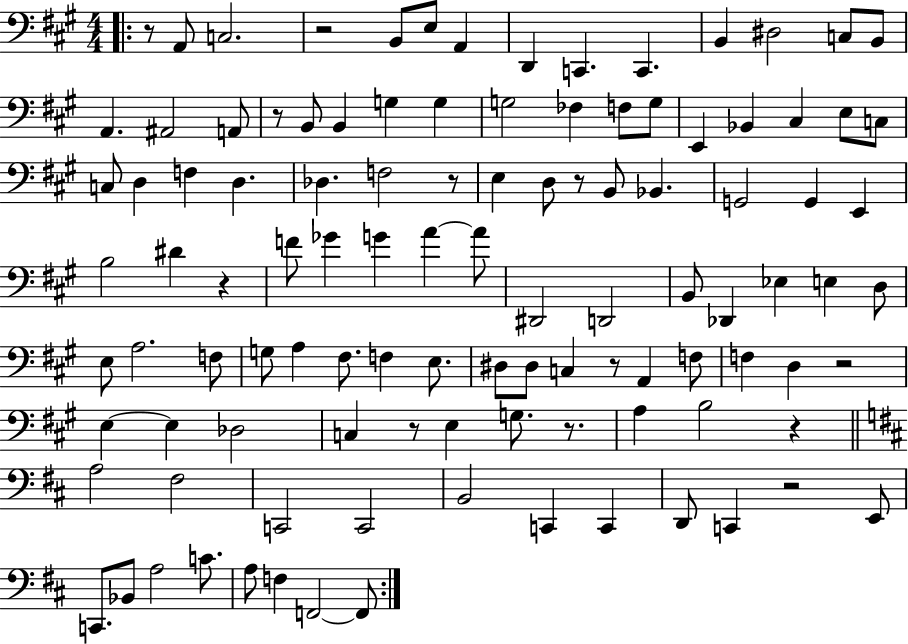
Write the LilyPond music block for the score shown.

{
  \clef bass
  \numericTimeSignature
  \time 4/4
  \key a \major
  \repeat volta 2 { \bar ".|:" r8 a,8 c2. | r2 b,8 e8 a,4 | d,4 c,4. c,4. | b,4 dis2 c8 b,8 | \break a,4. ais,2 a,8 | r8 b,8 b,4 g4 g4 | g2 fes4 f8 g8 | e,4 bes,4 cis4 e8 c8 | \break c8 d4 f4 d4. | des4. f2 r8 | e4 d8 r8 b,8 bes,4. | g,2 g,4 e,4 | \break b2 dis'4 r4 | f'8 ges'4 g'4 a'4~ a'8 | dis,2 d,2 | b,8 des,4 ees4 e4 d8 | \break e8 a2. f8 | g8 a4 fis8. f4 e8. | dis8 dis8 c4 r8 a,4 f8 | f4 d4 r2 | \break e4~ e4 des2 | c4 r8 e4 g8. r8. | a4 b2 r4 | \bar "||" \break \key d \major a2 fis2 | c,2 c,2 | b,2 c,4 c,4 | d,8 c,4 r2 e,8 | \break c,8. bes,8 a2 c'8. | a8 f4 f,2~ f,8 | }
}